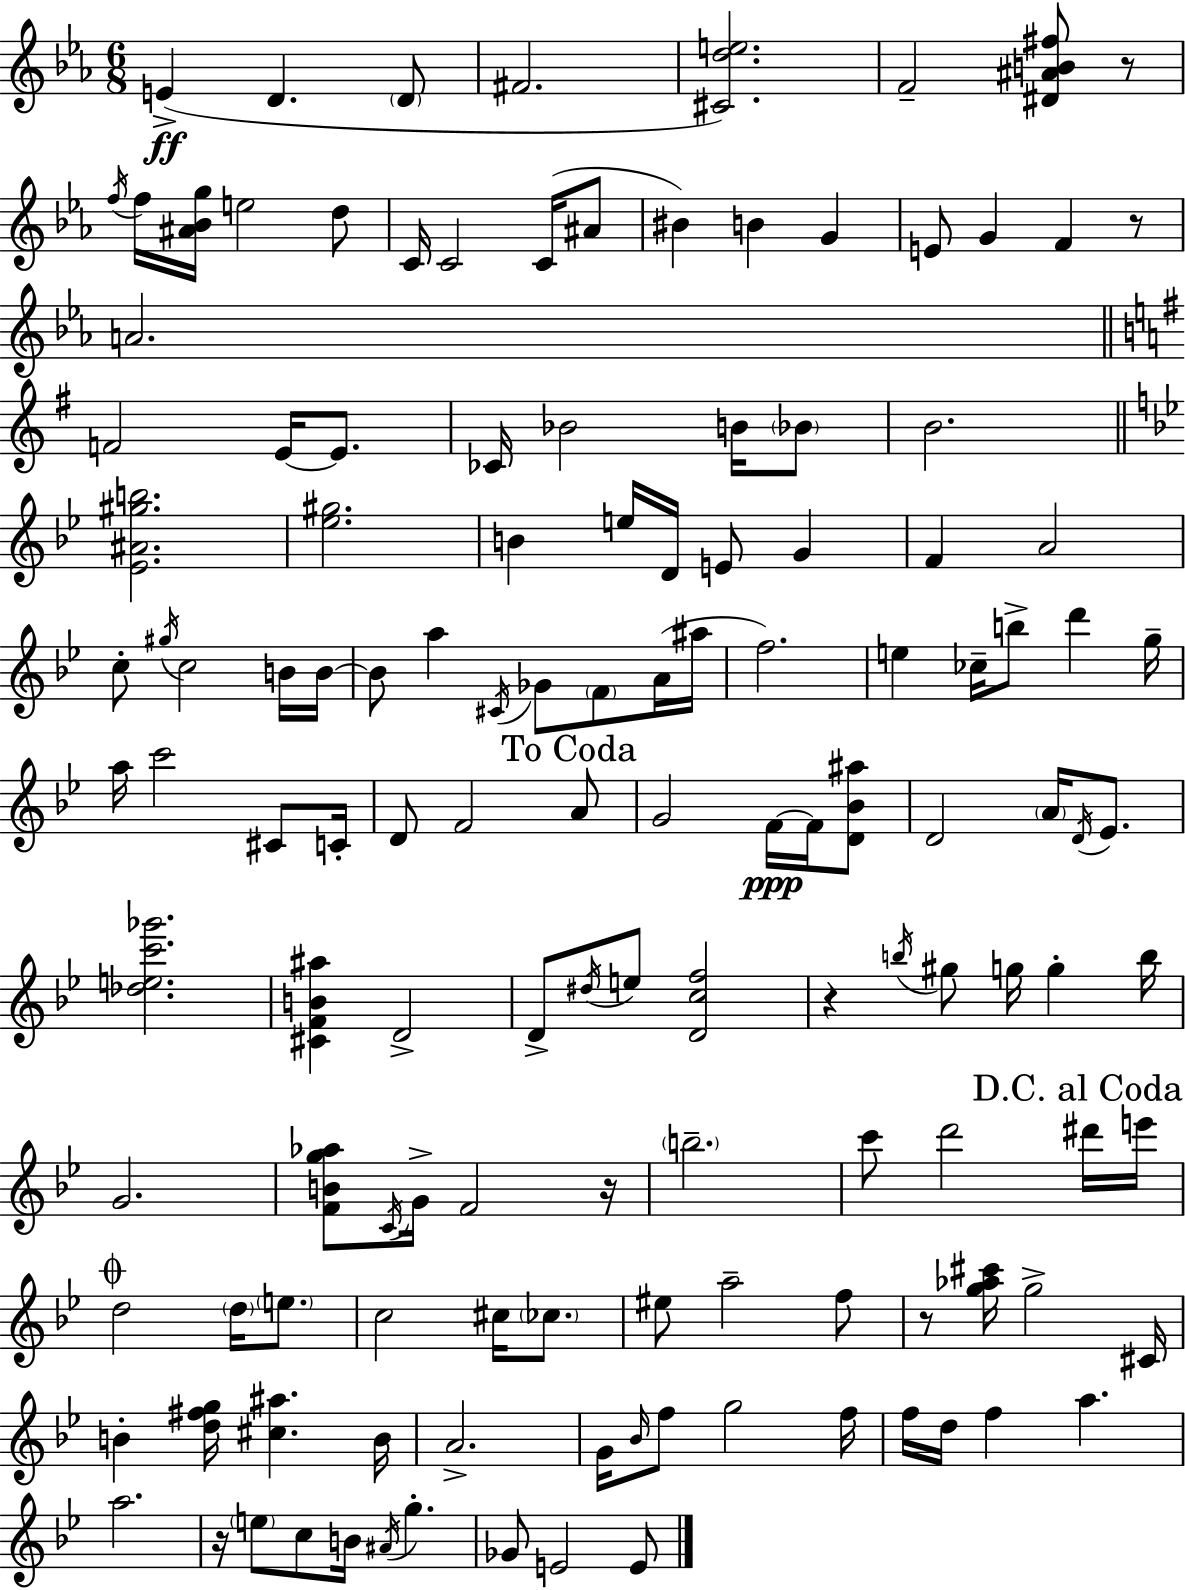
E4/q D4/q. D4/e F#4/h. [C#4,D5,E5]/h. F4/h [D#4,A#4,B4,F#5]/e R/e {F5/s} F5/s [A#4,Bb4,G5]/s E5/h D5/e C4/s C4/h C4/s A#4/e B#4/q B4/q G4/q E4/e G4/q F4/q R/e A4/h. F4/h E4/s E4/e. Cb4/s Bb4/h B4/s Bb4/e B4/h. [Eb4,A#4,G#5,B5]/h. [Eb5,G#5]/h. B4/q E5/s D4/s E4/e G4/q F4/q A4/h C5/e {G#5/s} C5/h B4/s B4/s B4/e A5/q {C#4/s} Gb4/e F4/e A4/s A#5/s F5/h. E5/q Cb5/s B5/e D6/q G5/s A5/s C6/h C#4/e C4/s D4/e F4/h A4/e G4/h F4/s F4/s [D4,Bb4,A#5]/e D4/h A4/s {D4/s} Eb4/e. [Db5,E5,C6,Gb6]/h. [C#4,F4,B4,A#5]/q D4/h D4/e {D#5/s} E5/e [D4,C5,F5]/h R/q {B5/s} G#5/e G5/s G5/q B5/s G4/h. [F4,B4,G5,Ab5]/e {C4/s} G4/s F4/h R/s B5/h. C6/e D6/h D#6/s E6/s D5/h D5/s E5/e. C5/h C#5/s Cb5/e. E#5/e A5/h F5/e R/e [G5,Ab5,C#6]/s G5/h C#4/s B4/q [D5,F#5,G5]/s [C#5,A#5]/q. B4/s A4/h. G4/s {Bb4/s} F5/e G5/h F5/s F5/s D5/s F5/q A5/q. A5/h. R/s E5/e C5/e B4/s {A#4/s} G5/q. Gb4/e E4/h E4/e